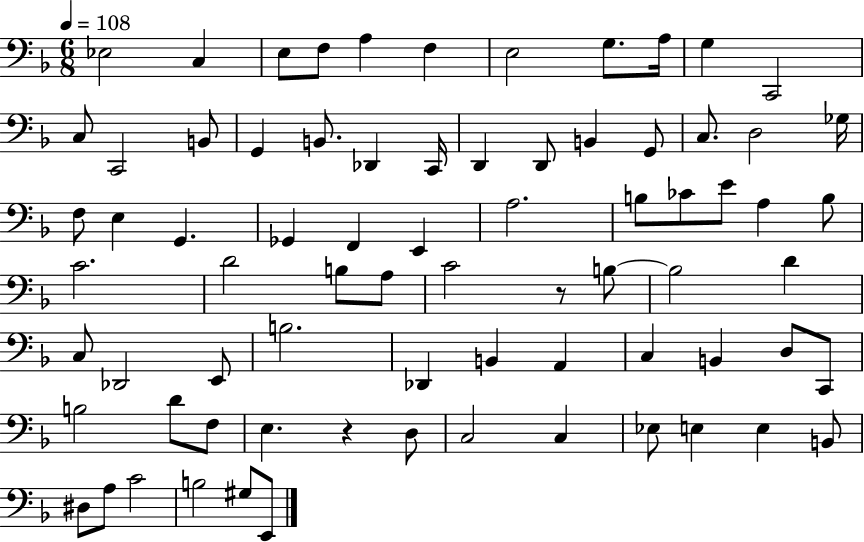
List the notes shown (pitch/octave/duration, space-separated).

Eb3/h C3/q E3/e F3/e A3/q F3/q E3/h G3/e. A3/s G3/q C2/h C3/e C2/h B2/e G2/q B2/e. Db2/q C2/s D2/q D2/e B2/q G2/e C3/e. D3/h Gb3/s F3/e E3/q G2/q. Gb2/q F2/q E2/q A3/h. B3/e Cb4/e E4/e A3/q B3/e C4/h. D4/h B3/e A3/e C4/h R/e B3/e B3/h D4/q C3/e Db2/h E2/e B3/h. Db2/q B2/q A2/q C3/q B2/q D3/e C2/e B3/h D4/e F3/e E3/q. R/q D3/e C3/h C3/q Eb3/e E3/q E3/q B2/e D#3/e A3/e C4/h B3/h G#3/e E2/e